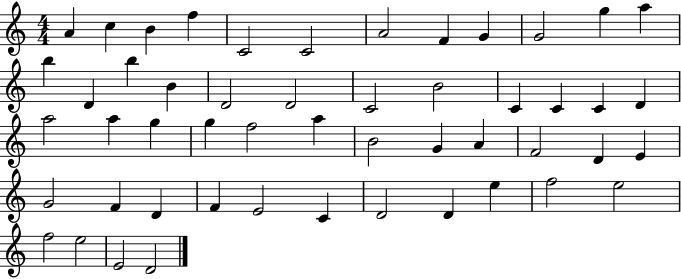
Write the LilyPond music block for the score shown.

{
  \clef treble
  \numericTimeSignature
  \time 4/4
  \key c \major
  a'4 c''4 b'4 f''4 | c'2 c'2 | a'2 f'4 g'4 | g'2 g''4 a''4 | \break b''4 d'4 b''4 b'4 | d'2 d'2 | c'2 b'2 | c'4 c'4 c'4 d'4 | \break a''2 a''4 g''4 | g''4 f''2 a''4 | b'2 g'4 a'4 | f'2 d'4 e'4 | \break g'2 f'4 d'4 | f'4 e'2 c'4 | d'2 d'4 e''4 | f''2 e''2 | \break f''2 e''2 | e'2 d'2 | \bar "|."
}